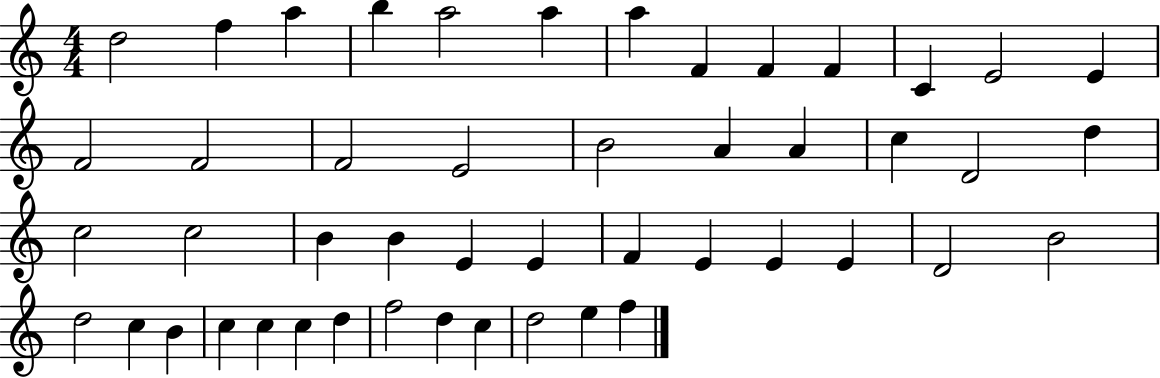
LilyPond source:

{
  \clef treble
  \numericTimeSignature
  \time 4/4
  \key c \major
  d''2 f''4 a''4 | b''4 a''2 a''4 | a''4 f'4 f'4 f'4 | c'4 e'2 e'4 | \break f'2 f'2 | f'2 e'2 | b'2 a'4 a'4 | c''4 d'2 d''4 | \break c''2 c''2 | b'4 b'4 e'4 e'4 | f'4 e'4 e'4 e'4 | d'2 b'2 | \break d''2 c''4 b'4 | c''4 c''4 c''4 d''4 | f''2 d''4 c''4 | d''2 e''4 f''4 | \break \bar "|."
}